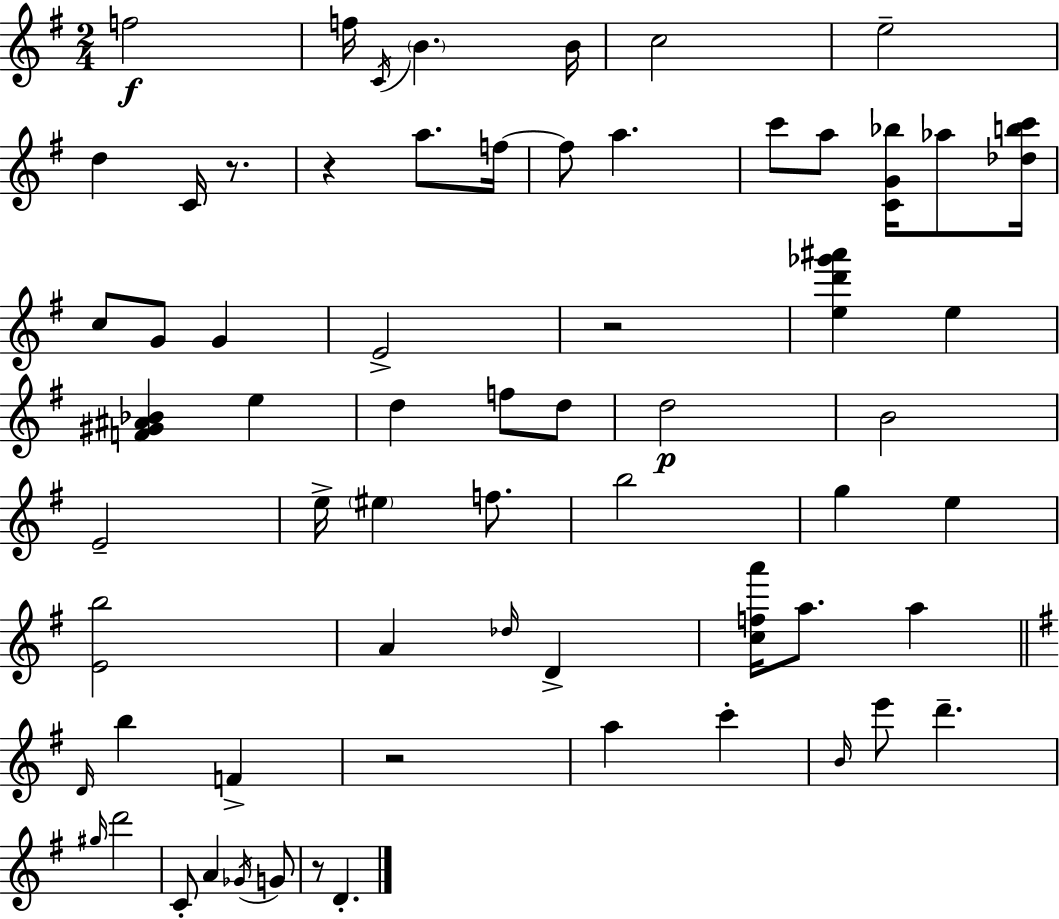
X:1
T:
M:2/4
L:1/8
K:G
!f!=f4 | =f/2 {/C/2} B3 B/2 | c4 | !tenuto!e4 |
d2 C/2 z3/2 | z2 a3/2 =f/2- | =f a3 | c' a [CG_b]/2 _a [_d=bc']/2 |
c G G2 | !accent!E4 | z4 | [ed'_g'^a']2 e2 |
[=F^G^A_B]2 e2 | d2 =f d | !p!d4 | B4 |
!tenuto!E4 | !accent!e/2 ^e2 =f3/2 | b4 | g2 e2 |
[Eb]4 | A2 {_d/2} !accent!=D2 | [c=fa']/2 a3/2 a2 ||
K:G
{D/2} b2 !accent!=F2 | z4 | a2 .c'2 | {B/2} e' !tenuto!d'3 |
{^g/2} d'4 | .C A2 {/_G/2} =G | z .D3 |]